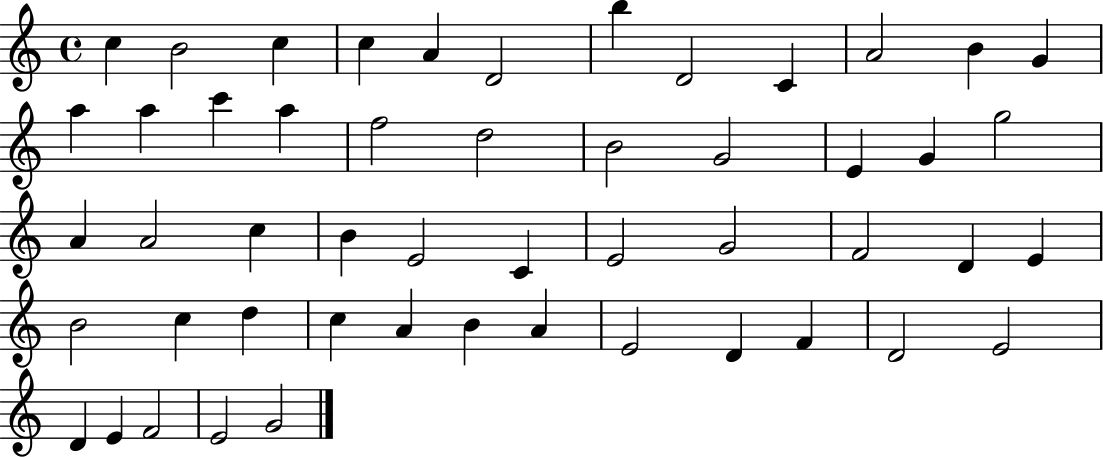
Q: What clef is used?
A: treble